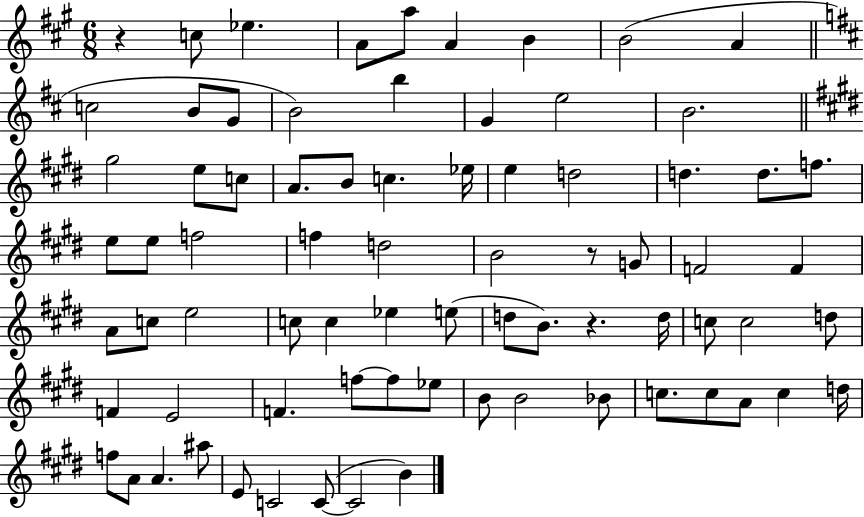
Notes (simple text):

R/q C5/e Eb5/q. A4/e A5/e A4/q B4/q B4/h A4/q C5/h B4/e G4/e B4/h B5/q G4/q E5/h B4/h. G#5/h E5/e C5/e A4/e. B4/e C5/q. Eb5/s E5/q D5/h D5/q. D5/e. F5/e. E5/e E5/e F5/h F5/q D5/h B4/h R/e G4/e F4/h F4/q A4/e C5/e E5/h C5/e C5/q Eb5/q E5/e D5/e B4/e. R/q. D5/s C5/e C5/h D5/e F4/q E4/h F4/q. F5/e F5/e Eb5/e B4/e B4/h Bb4/e C5/e. C5/e A4/e C5/q D5/s F5/e A4/e A4/q. A#5/e E4/e C4/h C4/e C4/h B4/q